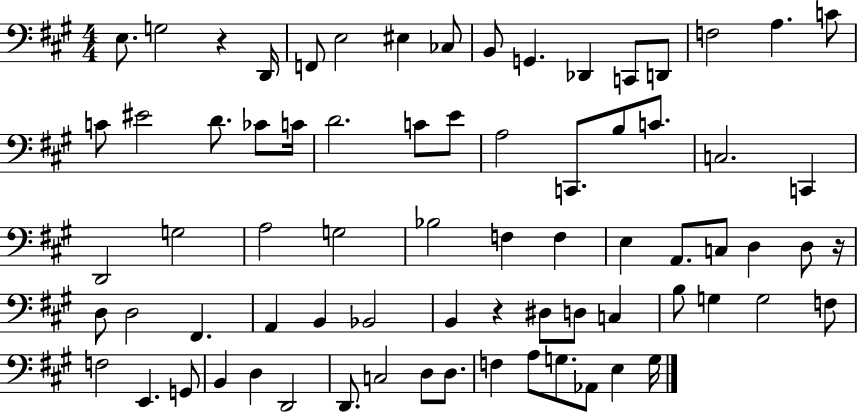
E3/e. G3/h R/q D2/s F2/e E3/h E#3/q Cb3/e B2/e G2/q. Db2/q C2/e D2/e F3/h A3/q. C4/e C4/e E#4/h D4/e. Cb4/e C4/s D4/h. C4/e E4/e A3/h C2/e. B3/e C4/e. C3/h. C2/q D2/h G3/h A3/h G3/h Bb3/h F3/q F3/q E3/q A2/e. C3/e D3/q D3/e R/s D3/e D3/h F#2/q. A2/q B2/q Bb2/h B2/q R/q D#3/e D3/e C3/q B3/e G3/q G3/h F3/e F3/h E2/q. G2/e B2/q D3/q D2/h D2/e. C3/h D3/e D3/e. F3/q A3/e G3/e. Ab2/e E3/q G3/s